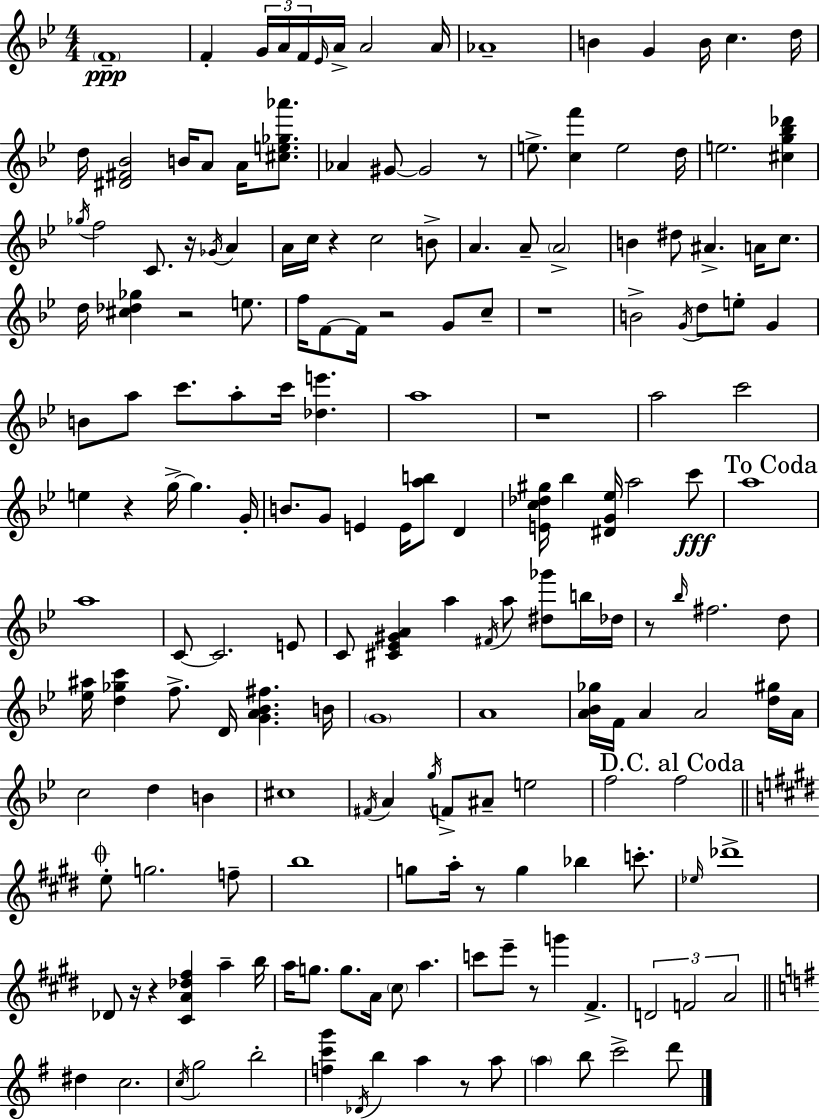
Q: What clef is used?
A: treble